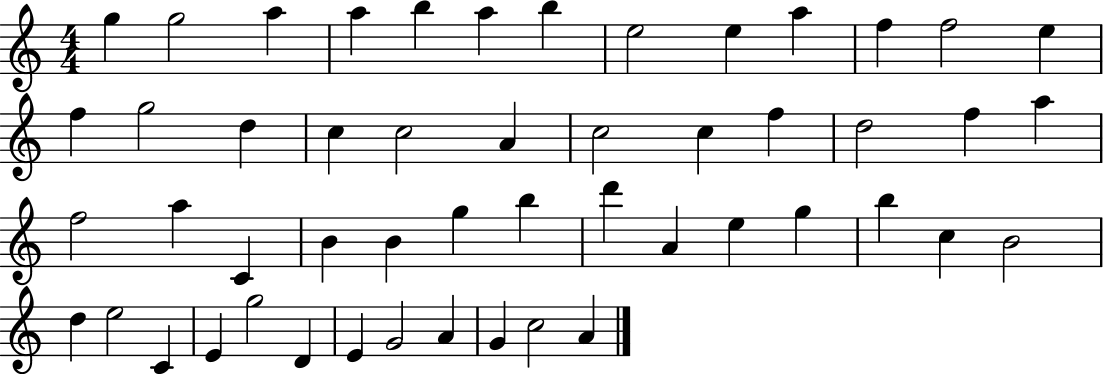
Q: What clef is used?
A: treble